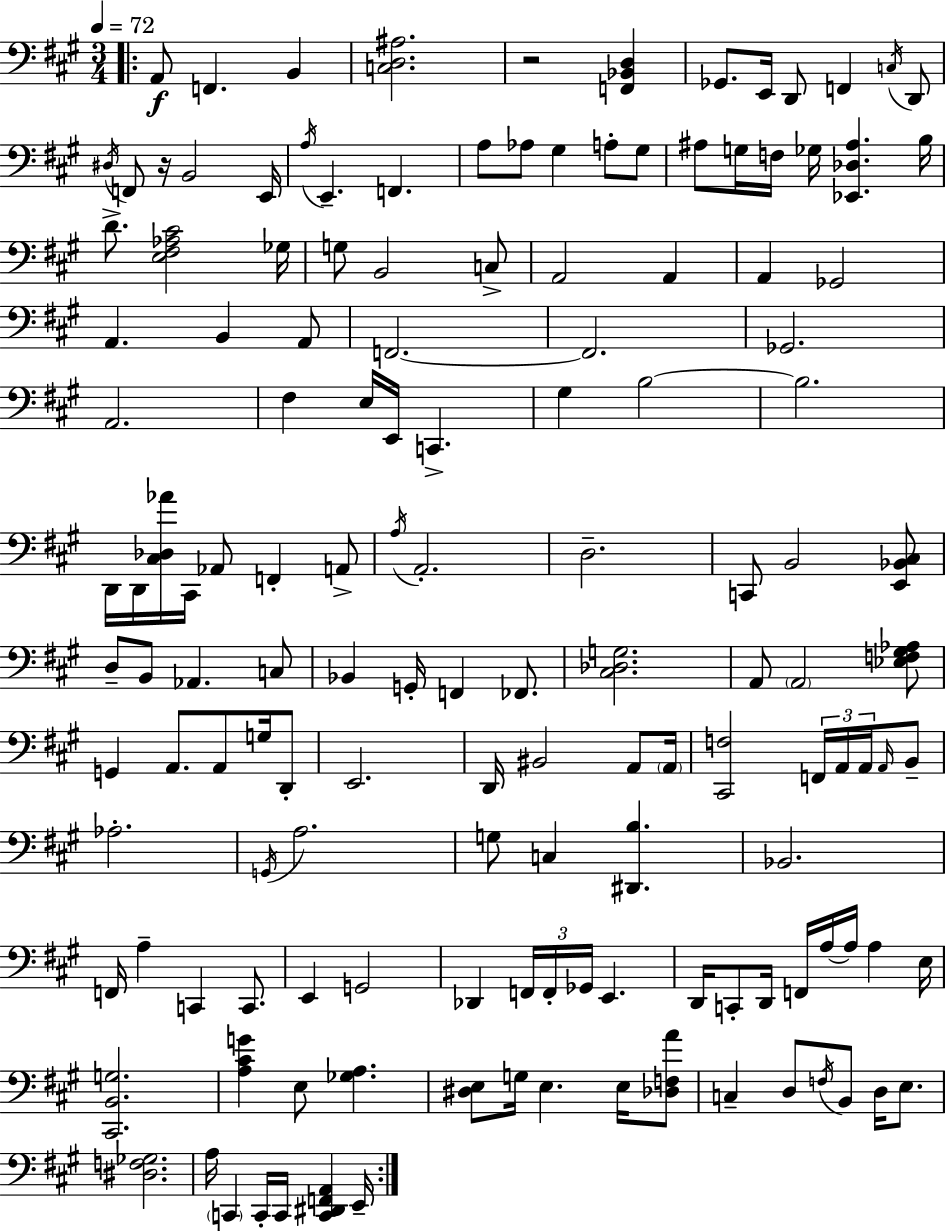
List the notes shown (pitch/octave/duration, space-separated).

A2/e F2/q. B2/q [C3,D3,A#3]/h. R/h [F2,Bb2,D3]/q Gb2/e. E2/s D2/e F2/q {C3/s} D2/e {D#3/s} F2/e R/s B2/h E2/s {A3/s} E2/q. F2/q. A3/e Ab3/e G#3/q A3/e G#3/e A#3/e G3/s F3/s Gb3/s [Eb2,Db3,A#3]/q. B3/s D4/e. [E3,F#3,Ab3,C#4]/h Gb3/s G3/e B2/h C3/e A2/h A2/q A2/q Gb2/h A2/q. B2/q A2/e F2/h. F2/h. Gb2/h. A2/h. F#3/q E3/s E2/s C2/q. G#3/q B3/h B3/h. D2/s D2/s [C#3,Db3,Ab4]/s C#2/s Ab2/e F2/q A2/e {A3/s} A2/h. D3/h. C2/e B2/h [E2,Bb2,C#3]/e D3/e B2/e Ab2/q. C3/e Bb2/q G2/s F2/q Fb2/e. [C#3,Db3,G3]/h. A2/e A2/h [Eb3,F3,G#3,Ab3]/e G2/q A2/e. A2/e G3/s D2/e E2/h. D2/s B#2/h A2/e A2/s [C#2,F3]/h 3(F2/s A2/s A2/s) {A2/s} B2/e Ab3/h. {G2/s} A3/h. G3/e C3/q [D#2,B3]/q. Bb2/h. F2/s A3/q C2/q C2/e. E2/q G2/h Db2/q 3(F2/s F2/s Gb2/s) E2/q. D2/s C2/e D2/s F2/s A3/s A3/s A3/q E3/s [C#2,B2,G3]/h. [A3,C#4,G4]/q E3/e [Gb3,A3]/q. [D#3,E3]/e G3/s E3/q. E3/s [Db3,F3,A4]/e C3/q D3/e {F3/s} B2/e D3/s E3/e. [D#3,F3,Gb3]/h. A3/s C2/q C2/s C2/s [C2,D#2,F2,A2]/q E2/s